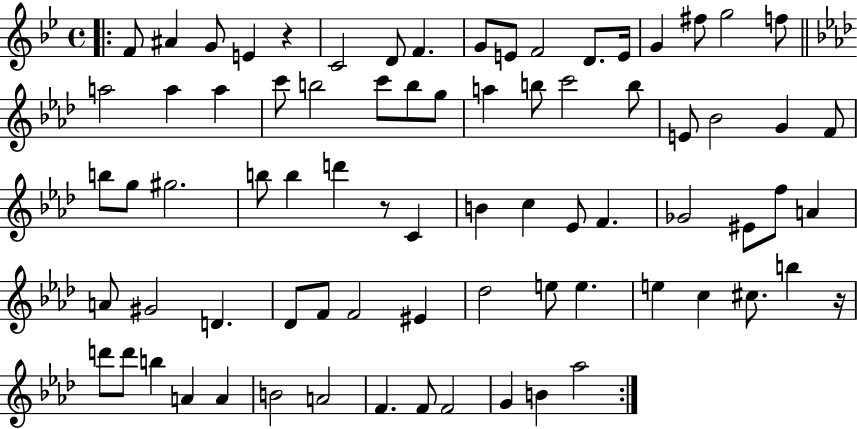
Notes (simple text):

F4/e A#4/q G4/e E4/q R/q C4/h D4/e F4/q. G4/e E4/e F4/h D4/e. E4/s G4/q F#5/e G5/h F5/e A5/h A5/q A5/q C6/e B5/h C6/e B5/e G5/e A5/q B5/e C6/h B5/e E4/e Bb4/h G4/q F4/e B5/e G5/e G#5/h. B5/e B5/q D6/q R/e C4/q B4/q C5/q Eb4/e F4/q. Gb4/h E#4/e F5/e A4/q A4/e G#4/h D4/q. Db4/e F4/e F4/h E#4/q Db5/h E5/e E5/q. E5/q C5/q C#5/e. B5/q R/s D6/e D6/e B5/q A4/q A4/q B4/h A4/h F4/q. F4/e F4/h G4/q B4/q Ab5/h